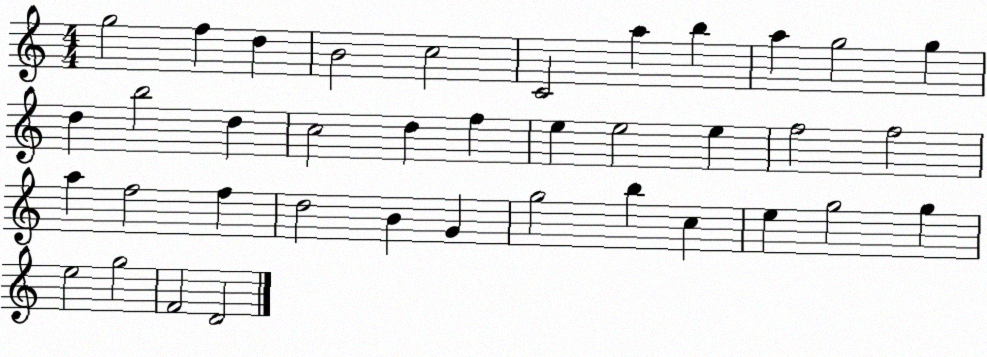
X:1
T:
M:4/4
L:1/8
K:C
g4 f2 d2 | B4 c4 | C4 a2 b2 | a2 g4 g2 |
d2 b4 d2 | c4 d2 f2 | e2 e4 e2 | f4 f4 |
a2 f4 f2 | d4 B2 G2 | g4 b2 c2 | e2 g4 g2 |
e4 g4 | F4 D4 |]